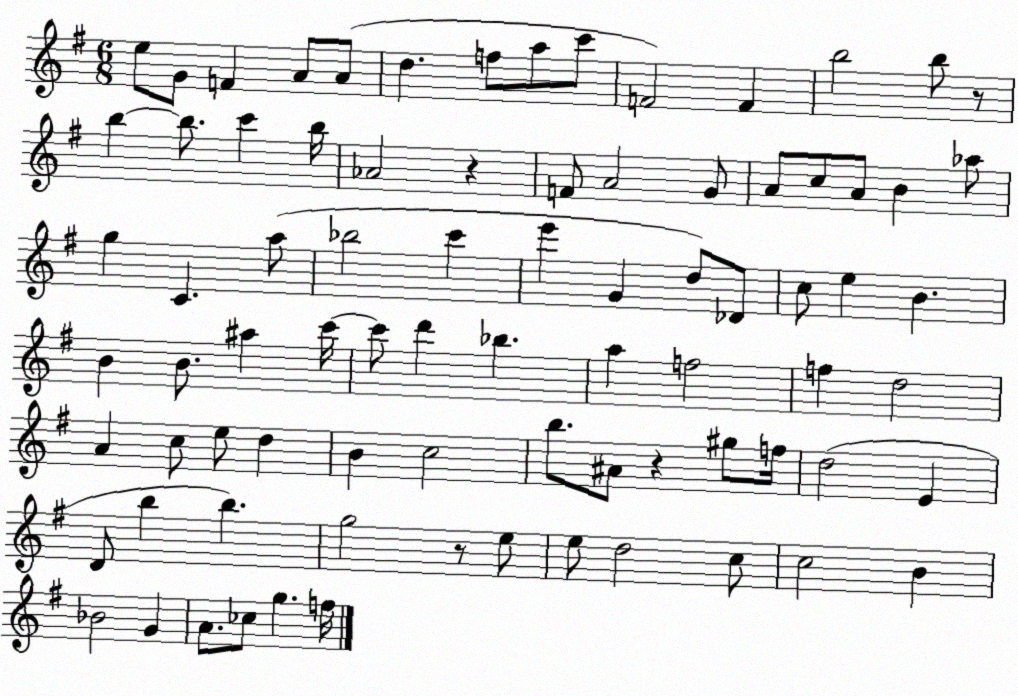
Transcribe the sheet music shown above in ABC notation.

X:1
T:
M:6/8
L:1/8
K:G
e G =F2 A (A | d3 =f a c' | =F4) =F2 | b4 b z |
b2- b3/2 c'2 b/2 | _A4 z2 | =F A4 G | A c A B2 _a |
g2 C3 (a | _b4 c'2 | e'2 G2 d) _D | c e2 B3 |
B2 B3/2 ^a2 c'/2- | c' d'2 _b3 | a2 =f4 | =f2 d4 |
A2 c e d2 | B2 c4 | b3/2 ^A z2 ^g =f/2 | (d4 E2 |
D b2 b3) | g4 z e | e d4 c | c4 B2 |
_B4 G2 | A3/2 _c g3 =f/2 |]